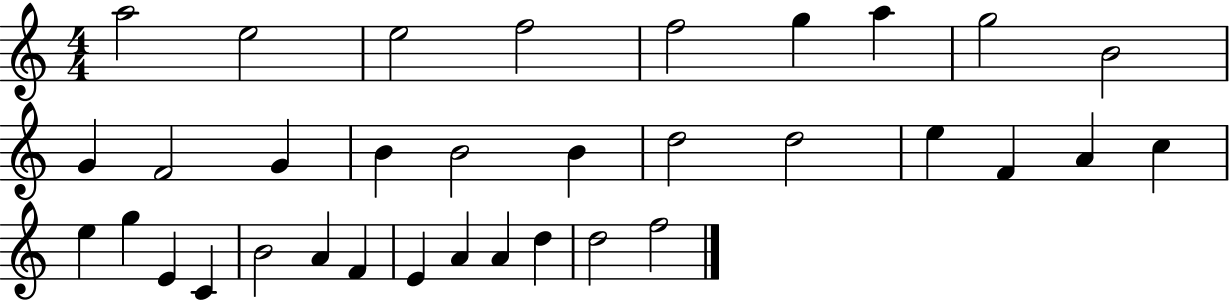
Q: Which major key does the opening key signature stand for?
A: C major